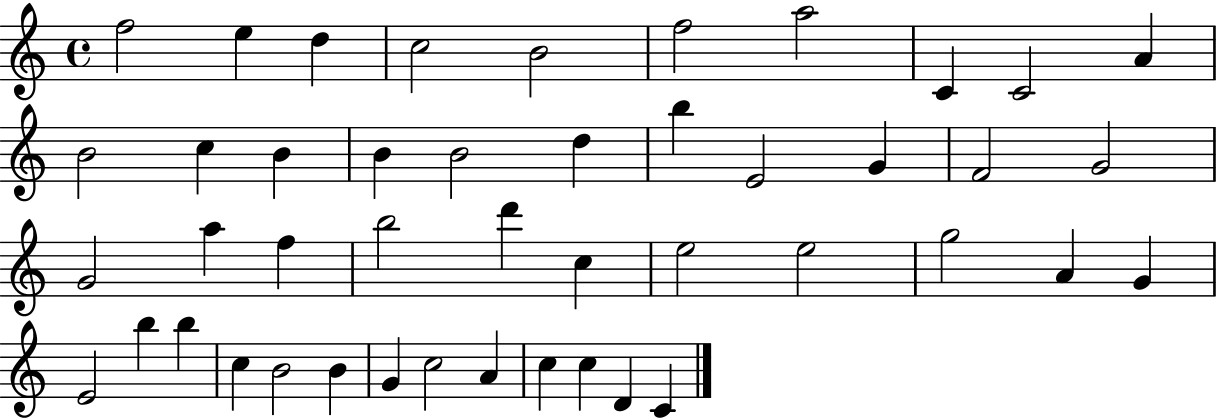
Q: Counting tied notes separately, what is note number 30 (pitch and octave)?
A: G5